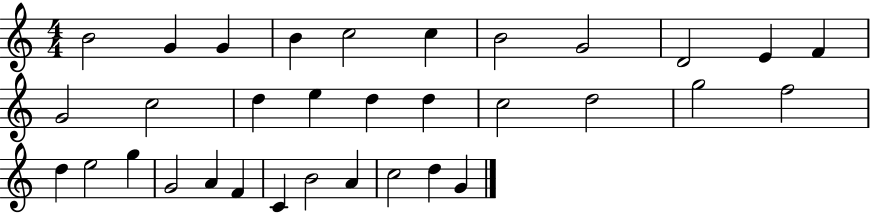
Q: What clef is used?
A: treble